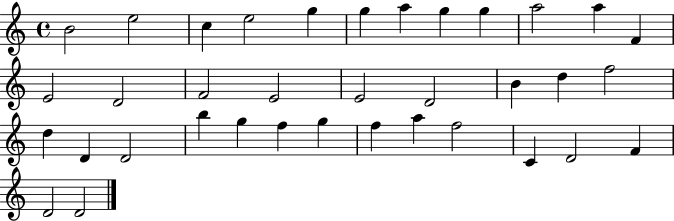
B4/h E5/h C5/q E5/h G5/q G5/q A5/q G5/q G5/q A5/h A5/q F4/q E4/h D4/h F4/h E4/h E4/h D4/h B4/q D5/q F5/h D5/q D4/q D4/h B5/q G5/q F5/q G5/q F5/q A5/q F5/h C4/q D4/h F4/q D4/h D4/h